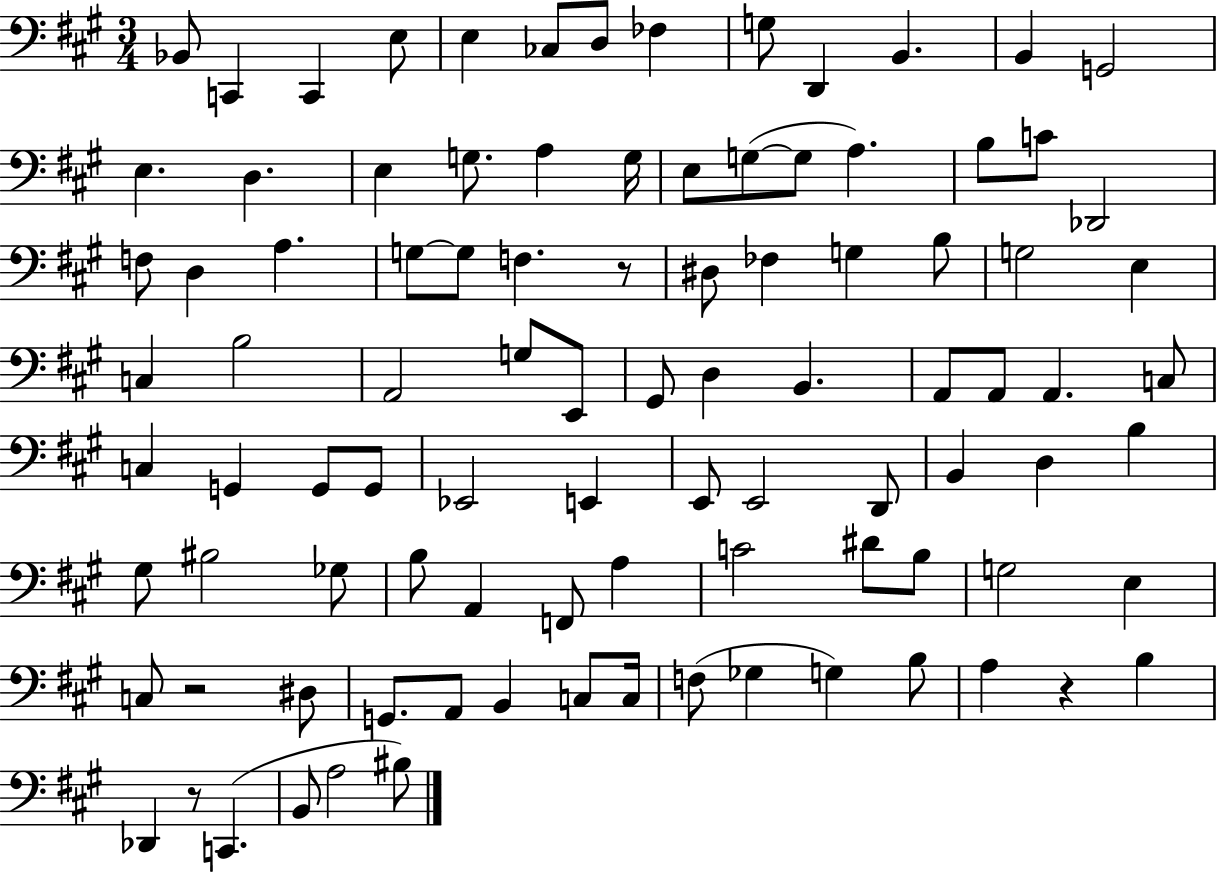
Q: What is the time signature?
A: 3/4